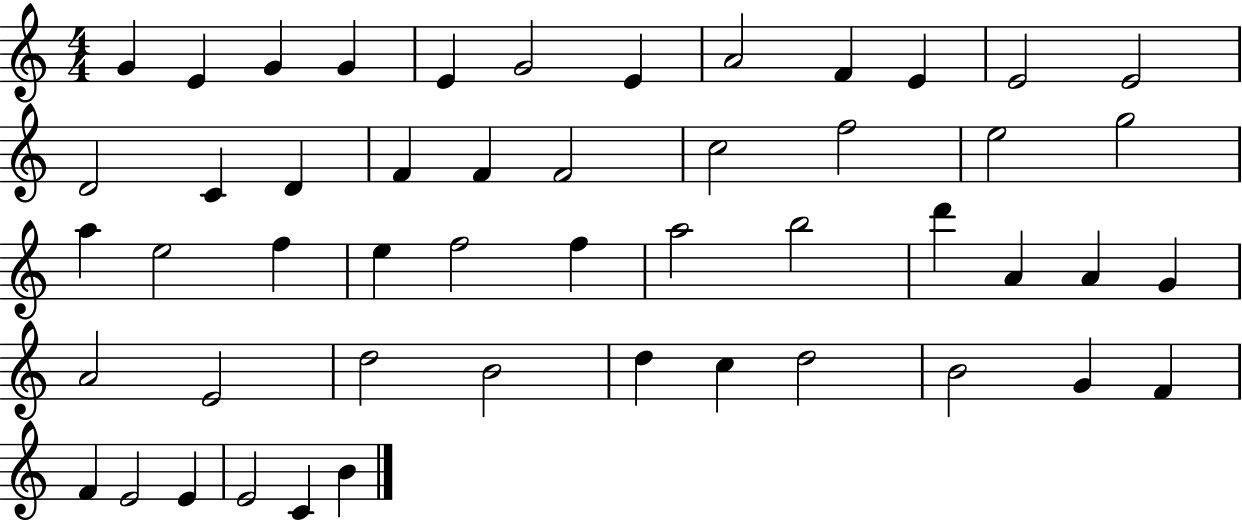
G4/q E4/q G4/q G4/q E4/q G4/h E4/q A4/h F4/q E4/q E4/h E4/h D4/h C4/q D4/q F4/q F4/q F4/h C5/h F5/h E5/h G5/h A5/q E5/h F5/q E5/q F5/h F5/q A5/h B5/h D6/q A4/q A4/q G4/q A4/h E4/h D5/h B4/h D5/q C5/q D5/h B4/h G4/q F4/q F4/q E4/h E4/q E4/h C4/q B4/q